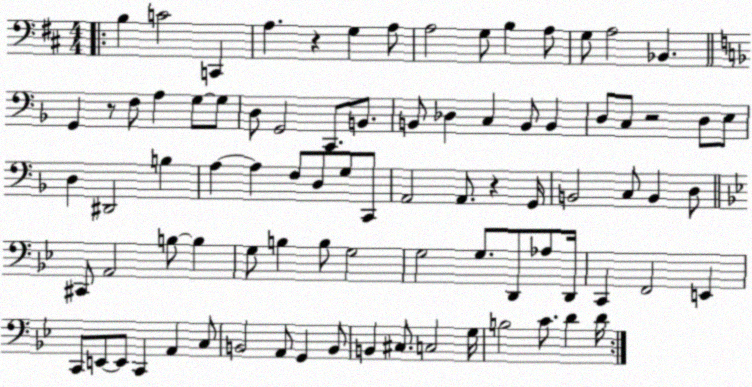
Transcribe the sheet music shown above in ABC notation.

X:1
T:
M:4/4
L:1/8
K:D clef=bass
|: B,2 =C4 =C,,2 | A,3 z2 G,2 A, | A,4 G, B,2 A, | G, A,4 _B,,3 ||
K:F clef=bass
G,,2 z F, A,2 G,- G, | D, G,,4 C,,3/2 =B,,3/2 | =B,, _D,2 C,2 =B,, =B,,2 | D, C, z4 D, E, |
D,2 ^D,,4 =B,2 | A,2- A,2 F, D, G, C,, | A,,4 A,,3/2 z2 G,,/2 | =B,,4 C, =B,,2 D, ||
K:Bb clef=bass
^C,, A,,4 =B,- =B,2 | G, =B,2 =B, G,4 | G,4 G,3/2 D,, _A, D,,/2 | C,,2 F,,4 =E,,2 |
C,, =E,,- =E,, C,,2 A,,2 C, | =B,,4 A,, G,,2 =B,, | =B,,2 ^C,3/2 =C,4 G,/2 | =B,4 C3/2 D2 D/2 :|